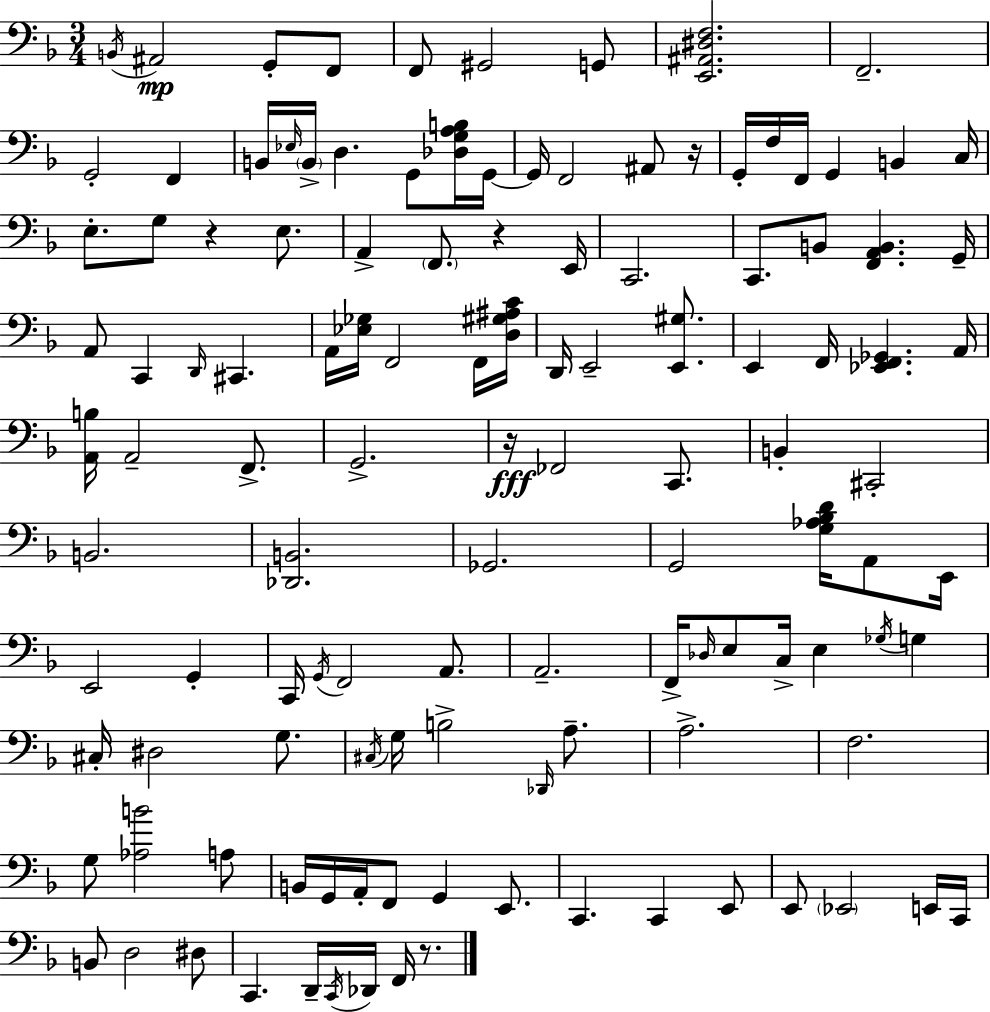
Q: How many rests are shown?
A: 5